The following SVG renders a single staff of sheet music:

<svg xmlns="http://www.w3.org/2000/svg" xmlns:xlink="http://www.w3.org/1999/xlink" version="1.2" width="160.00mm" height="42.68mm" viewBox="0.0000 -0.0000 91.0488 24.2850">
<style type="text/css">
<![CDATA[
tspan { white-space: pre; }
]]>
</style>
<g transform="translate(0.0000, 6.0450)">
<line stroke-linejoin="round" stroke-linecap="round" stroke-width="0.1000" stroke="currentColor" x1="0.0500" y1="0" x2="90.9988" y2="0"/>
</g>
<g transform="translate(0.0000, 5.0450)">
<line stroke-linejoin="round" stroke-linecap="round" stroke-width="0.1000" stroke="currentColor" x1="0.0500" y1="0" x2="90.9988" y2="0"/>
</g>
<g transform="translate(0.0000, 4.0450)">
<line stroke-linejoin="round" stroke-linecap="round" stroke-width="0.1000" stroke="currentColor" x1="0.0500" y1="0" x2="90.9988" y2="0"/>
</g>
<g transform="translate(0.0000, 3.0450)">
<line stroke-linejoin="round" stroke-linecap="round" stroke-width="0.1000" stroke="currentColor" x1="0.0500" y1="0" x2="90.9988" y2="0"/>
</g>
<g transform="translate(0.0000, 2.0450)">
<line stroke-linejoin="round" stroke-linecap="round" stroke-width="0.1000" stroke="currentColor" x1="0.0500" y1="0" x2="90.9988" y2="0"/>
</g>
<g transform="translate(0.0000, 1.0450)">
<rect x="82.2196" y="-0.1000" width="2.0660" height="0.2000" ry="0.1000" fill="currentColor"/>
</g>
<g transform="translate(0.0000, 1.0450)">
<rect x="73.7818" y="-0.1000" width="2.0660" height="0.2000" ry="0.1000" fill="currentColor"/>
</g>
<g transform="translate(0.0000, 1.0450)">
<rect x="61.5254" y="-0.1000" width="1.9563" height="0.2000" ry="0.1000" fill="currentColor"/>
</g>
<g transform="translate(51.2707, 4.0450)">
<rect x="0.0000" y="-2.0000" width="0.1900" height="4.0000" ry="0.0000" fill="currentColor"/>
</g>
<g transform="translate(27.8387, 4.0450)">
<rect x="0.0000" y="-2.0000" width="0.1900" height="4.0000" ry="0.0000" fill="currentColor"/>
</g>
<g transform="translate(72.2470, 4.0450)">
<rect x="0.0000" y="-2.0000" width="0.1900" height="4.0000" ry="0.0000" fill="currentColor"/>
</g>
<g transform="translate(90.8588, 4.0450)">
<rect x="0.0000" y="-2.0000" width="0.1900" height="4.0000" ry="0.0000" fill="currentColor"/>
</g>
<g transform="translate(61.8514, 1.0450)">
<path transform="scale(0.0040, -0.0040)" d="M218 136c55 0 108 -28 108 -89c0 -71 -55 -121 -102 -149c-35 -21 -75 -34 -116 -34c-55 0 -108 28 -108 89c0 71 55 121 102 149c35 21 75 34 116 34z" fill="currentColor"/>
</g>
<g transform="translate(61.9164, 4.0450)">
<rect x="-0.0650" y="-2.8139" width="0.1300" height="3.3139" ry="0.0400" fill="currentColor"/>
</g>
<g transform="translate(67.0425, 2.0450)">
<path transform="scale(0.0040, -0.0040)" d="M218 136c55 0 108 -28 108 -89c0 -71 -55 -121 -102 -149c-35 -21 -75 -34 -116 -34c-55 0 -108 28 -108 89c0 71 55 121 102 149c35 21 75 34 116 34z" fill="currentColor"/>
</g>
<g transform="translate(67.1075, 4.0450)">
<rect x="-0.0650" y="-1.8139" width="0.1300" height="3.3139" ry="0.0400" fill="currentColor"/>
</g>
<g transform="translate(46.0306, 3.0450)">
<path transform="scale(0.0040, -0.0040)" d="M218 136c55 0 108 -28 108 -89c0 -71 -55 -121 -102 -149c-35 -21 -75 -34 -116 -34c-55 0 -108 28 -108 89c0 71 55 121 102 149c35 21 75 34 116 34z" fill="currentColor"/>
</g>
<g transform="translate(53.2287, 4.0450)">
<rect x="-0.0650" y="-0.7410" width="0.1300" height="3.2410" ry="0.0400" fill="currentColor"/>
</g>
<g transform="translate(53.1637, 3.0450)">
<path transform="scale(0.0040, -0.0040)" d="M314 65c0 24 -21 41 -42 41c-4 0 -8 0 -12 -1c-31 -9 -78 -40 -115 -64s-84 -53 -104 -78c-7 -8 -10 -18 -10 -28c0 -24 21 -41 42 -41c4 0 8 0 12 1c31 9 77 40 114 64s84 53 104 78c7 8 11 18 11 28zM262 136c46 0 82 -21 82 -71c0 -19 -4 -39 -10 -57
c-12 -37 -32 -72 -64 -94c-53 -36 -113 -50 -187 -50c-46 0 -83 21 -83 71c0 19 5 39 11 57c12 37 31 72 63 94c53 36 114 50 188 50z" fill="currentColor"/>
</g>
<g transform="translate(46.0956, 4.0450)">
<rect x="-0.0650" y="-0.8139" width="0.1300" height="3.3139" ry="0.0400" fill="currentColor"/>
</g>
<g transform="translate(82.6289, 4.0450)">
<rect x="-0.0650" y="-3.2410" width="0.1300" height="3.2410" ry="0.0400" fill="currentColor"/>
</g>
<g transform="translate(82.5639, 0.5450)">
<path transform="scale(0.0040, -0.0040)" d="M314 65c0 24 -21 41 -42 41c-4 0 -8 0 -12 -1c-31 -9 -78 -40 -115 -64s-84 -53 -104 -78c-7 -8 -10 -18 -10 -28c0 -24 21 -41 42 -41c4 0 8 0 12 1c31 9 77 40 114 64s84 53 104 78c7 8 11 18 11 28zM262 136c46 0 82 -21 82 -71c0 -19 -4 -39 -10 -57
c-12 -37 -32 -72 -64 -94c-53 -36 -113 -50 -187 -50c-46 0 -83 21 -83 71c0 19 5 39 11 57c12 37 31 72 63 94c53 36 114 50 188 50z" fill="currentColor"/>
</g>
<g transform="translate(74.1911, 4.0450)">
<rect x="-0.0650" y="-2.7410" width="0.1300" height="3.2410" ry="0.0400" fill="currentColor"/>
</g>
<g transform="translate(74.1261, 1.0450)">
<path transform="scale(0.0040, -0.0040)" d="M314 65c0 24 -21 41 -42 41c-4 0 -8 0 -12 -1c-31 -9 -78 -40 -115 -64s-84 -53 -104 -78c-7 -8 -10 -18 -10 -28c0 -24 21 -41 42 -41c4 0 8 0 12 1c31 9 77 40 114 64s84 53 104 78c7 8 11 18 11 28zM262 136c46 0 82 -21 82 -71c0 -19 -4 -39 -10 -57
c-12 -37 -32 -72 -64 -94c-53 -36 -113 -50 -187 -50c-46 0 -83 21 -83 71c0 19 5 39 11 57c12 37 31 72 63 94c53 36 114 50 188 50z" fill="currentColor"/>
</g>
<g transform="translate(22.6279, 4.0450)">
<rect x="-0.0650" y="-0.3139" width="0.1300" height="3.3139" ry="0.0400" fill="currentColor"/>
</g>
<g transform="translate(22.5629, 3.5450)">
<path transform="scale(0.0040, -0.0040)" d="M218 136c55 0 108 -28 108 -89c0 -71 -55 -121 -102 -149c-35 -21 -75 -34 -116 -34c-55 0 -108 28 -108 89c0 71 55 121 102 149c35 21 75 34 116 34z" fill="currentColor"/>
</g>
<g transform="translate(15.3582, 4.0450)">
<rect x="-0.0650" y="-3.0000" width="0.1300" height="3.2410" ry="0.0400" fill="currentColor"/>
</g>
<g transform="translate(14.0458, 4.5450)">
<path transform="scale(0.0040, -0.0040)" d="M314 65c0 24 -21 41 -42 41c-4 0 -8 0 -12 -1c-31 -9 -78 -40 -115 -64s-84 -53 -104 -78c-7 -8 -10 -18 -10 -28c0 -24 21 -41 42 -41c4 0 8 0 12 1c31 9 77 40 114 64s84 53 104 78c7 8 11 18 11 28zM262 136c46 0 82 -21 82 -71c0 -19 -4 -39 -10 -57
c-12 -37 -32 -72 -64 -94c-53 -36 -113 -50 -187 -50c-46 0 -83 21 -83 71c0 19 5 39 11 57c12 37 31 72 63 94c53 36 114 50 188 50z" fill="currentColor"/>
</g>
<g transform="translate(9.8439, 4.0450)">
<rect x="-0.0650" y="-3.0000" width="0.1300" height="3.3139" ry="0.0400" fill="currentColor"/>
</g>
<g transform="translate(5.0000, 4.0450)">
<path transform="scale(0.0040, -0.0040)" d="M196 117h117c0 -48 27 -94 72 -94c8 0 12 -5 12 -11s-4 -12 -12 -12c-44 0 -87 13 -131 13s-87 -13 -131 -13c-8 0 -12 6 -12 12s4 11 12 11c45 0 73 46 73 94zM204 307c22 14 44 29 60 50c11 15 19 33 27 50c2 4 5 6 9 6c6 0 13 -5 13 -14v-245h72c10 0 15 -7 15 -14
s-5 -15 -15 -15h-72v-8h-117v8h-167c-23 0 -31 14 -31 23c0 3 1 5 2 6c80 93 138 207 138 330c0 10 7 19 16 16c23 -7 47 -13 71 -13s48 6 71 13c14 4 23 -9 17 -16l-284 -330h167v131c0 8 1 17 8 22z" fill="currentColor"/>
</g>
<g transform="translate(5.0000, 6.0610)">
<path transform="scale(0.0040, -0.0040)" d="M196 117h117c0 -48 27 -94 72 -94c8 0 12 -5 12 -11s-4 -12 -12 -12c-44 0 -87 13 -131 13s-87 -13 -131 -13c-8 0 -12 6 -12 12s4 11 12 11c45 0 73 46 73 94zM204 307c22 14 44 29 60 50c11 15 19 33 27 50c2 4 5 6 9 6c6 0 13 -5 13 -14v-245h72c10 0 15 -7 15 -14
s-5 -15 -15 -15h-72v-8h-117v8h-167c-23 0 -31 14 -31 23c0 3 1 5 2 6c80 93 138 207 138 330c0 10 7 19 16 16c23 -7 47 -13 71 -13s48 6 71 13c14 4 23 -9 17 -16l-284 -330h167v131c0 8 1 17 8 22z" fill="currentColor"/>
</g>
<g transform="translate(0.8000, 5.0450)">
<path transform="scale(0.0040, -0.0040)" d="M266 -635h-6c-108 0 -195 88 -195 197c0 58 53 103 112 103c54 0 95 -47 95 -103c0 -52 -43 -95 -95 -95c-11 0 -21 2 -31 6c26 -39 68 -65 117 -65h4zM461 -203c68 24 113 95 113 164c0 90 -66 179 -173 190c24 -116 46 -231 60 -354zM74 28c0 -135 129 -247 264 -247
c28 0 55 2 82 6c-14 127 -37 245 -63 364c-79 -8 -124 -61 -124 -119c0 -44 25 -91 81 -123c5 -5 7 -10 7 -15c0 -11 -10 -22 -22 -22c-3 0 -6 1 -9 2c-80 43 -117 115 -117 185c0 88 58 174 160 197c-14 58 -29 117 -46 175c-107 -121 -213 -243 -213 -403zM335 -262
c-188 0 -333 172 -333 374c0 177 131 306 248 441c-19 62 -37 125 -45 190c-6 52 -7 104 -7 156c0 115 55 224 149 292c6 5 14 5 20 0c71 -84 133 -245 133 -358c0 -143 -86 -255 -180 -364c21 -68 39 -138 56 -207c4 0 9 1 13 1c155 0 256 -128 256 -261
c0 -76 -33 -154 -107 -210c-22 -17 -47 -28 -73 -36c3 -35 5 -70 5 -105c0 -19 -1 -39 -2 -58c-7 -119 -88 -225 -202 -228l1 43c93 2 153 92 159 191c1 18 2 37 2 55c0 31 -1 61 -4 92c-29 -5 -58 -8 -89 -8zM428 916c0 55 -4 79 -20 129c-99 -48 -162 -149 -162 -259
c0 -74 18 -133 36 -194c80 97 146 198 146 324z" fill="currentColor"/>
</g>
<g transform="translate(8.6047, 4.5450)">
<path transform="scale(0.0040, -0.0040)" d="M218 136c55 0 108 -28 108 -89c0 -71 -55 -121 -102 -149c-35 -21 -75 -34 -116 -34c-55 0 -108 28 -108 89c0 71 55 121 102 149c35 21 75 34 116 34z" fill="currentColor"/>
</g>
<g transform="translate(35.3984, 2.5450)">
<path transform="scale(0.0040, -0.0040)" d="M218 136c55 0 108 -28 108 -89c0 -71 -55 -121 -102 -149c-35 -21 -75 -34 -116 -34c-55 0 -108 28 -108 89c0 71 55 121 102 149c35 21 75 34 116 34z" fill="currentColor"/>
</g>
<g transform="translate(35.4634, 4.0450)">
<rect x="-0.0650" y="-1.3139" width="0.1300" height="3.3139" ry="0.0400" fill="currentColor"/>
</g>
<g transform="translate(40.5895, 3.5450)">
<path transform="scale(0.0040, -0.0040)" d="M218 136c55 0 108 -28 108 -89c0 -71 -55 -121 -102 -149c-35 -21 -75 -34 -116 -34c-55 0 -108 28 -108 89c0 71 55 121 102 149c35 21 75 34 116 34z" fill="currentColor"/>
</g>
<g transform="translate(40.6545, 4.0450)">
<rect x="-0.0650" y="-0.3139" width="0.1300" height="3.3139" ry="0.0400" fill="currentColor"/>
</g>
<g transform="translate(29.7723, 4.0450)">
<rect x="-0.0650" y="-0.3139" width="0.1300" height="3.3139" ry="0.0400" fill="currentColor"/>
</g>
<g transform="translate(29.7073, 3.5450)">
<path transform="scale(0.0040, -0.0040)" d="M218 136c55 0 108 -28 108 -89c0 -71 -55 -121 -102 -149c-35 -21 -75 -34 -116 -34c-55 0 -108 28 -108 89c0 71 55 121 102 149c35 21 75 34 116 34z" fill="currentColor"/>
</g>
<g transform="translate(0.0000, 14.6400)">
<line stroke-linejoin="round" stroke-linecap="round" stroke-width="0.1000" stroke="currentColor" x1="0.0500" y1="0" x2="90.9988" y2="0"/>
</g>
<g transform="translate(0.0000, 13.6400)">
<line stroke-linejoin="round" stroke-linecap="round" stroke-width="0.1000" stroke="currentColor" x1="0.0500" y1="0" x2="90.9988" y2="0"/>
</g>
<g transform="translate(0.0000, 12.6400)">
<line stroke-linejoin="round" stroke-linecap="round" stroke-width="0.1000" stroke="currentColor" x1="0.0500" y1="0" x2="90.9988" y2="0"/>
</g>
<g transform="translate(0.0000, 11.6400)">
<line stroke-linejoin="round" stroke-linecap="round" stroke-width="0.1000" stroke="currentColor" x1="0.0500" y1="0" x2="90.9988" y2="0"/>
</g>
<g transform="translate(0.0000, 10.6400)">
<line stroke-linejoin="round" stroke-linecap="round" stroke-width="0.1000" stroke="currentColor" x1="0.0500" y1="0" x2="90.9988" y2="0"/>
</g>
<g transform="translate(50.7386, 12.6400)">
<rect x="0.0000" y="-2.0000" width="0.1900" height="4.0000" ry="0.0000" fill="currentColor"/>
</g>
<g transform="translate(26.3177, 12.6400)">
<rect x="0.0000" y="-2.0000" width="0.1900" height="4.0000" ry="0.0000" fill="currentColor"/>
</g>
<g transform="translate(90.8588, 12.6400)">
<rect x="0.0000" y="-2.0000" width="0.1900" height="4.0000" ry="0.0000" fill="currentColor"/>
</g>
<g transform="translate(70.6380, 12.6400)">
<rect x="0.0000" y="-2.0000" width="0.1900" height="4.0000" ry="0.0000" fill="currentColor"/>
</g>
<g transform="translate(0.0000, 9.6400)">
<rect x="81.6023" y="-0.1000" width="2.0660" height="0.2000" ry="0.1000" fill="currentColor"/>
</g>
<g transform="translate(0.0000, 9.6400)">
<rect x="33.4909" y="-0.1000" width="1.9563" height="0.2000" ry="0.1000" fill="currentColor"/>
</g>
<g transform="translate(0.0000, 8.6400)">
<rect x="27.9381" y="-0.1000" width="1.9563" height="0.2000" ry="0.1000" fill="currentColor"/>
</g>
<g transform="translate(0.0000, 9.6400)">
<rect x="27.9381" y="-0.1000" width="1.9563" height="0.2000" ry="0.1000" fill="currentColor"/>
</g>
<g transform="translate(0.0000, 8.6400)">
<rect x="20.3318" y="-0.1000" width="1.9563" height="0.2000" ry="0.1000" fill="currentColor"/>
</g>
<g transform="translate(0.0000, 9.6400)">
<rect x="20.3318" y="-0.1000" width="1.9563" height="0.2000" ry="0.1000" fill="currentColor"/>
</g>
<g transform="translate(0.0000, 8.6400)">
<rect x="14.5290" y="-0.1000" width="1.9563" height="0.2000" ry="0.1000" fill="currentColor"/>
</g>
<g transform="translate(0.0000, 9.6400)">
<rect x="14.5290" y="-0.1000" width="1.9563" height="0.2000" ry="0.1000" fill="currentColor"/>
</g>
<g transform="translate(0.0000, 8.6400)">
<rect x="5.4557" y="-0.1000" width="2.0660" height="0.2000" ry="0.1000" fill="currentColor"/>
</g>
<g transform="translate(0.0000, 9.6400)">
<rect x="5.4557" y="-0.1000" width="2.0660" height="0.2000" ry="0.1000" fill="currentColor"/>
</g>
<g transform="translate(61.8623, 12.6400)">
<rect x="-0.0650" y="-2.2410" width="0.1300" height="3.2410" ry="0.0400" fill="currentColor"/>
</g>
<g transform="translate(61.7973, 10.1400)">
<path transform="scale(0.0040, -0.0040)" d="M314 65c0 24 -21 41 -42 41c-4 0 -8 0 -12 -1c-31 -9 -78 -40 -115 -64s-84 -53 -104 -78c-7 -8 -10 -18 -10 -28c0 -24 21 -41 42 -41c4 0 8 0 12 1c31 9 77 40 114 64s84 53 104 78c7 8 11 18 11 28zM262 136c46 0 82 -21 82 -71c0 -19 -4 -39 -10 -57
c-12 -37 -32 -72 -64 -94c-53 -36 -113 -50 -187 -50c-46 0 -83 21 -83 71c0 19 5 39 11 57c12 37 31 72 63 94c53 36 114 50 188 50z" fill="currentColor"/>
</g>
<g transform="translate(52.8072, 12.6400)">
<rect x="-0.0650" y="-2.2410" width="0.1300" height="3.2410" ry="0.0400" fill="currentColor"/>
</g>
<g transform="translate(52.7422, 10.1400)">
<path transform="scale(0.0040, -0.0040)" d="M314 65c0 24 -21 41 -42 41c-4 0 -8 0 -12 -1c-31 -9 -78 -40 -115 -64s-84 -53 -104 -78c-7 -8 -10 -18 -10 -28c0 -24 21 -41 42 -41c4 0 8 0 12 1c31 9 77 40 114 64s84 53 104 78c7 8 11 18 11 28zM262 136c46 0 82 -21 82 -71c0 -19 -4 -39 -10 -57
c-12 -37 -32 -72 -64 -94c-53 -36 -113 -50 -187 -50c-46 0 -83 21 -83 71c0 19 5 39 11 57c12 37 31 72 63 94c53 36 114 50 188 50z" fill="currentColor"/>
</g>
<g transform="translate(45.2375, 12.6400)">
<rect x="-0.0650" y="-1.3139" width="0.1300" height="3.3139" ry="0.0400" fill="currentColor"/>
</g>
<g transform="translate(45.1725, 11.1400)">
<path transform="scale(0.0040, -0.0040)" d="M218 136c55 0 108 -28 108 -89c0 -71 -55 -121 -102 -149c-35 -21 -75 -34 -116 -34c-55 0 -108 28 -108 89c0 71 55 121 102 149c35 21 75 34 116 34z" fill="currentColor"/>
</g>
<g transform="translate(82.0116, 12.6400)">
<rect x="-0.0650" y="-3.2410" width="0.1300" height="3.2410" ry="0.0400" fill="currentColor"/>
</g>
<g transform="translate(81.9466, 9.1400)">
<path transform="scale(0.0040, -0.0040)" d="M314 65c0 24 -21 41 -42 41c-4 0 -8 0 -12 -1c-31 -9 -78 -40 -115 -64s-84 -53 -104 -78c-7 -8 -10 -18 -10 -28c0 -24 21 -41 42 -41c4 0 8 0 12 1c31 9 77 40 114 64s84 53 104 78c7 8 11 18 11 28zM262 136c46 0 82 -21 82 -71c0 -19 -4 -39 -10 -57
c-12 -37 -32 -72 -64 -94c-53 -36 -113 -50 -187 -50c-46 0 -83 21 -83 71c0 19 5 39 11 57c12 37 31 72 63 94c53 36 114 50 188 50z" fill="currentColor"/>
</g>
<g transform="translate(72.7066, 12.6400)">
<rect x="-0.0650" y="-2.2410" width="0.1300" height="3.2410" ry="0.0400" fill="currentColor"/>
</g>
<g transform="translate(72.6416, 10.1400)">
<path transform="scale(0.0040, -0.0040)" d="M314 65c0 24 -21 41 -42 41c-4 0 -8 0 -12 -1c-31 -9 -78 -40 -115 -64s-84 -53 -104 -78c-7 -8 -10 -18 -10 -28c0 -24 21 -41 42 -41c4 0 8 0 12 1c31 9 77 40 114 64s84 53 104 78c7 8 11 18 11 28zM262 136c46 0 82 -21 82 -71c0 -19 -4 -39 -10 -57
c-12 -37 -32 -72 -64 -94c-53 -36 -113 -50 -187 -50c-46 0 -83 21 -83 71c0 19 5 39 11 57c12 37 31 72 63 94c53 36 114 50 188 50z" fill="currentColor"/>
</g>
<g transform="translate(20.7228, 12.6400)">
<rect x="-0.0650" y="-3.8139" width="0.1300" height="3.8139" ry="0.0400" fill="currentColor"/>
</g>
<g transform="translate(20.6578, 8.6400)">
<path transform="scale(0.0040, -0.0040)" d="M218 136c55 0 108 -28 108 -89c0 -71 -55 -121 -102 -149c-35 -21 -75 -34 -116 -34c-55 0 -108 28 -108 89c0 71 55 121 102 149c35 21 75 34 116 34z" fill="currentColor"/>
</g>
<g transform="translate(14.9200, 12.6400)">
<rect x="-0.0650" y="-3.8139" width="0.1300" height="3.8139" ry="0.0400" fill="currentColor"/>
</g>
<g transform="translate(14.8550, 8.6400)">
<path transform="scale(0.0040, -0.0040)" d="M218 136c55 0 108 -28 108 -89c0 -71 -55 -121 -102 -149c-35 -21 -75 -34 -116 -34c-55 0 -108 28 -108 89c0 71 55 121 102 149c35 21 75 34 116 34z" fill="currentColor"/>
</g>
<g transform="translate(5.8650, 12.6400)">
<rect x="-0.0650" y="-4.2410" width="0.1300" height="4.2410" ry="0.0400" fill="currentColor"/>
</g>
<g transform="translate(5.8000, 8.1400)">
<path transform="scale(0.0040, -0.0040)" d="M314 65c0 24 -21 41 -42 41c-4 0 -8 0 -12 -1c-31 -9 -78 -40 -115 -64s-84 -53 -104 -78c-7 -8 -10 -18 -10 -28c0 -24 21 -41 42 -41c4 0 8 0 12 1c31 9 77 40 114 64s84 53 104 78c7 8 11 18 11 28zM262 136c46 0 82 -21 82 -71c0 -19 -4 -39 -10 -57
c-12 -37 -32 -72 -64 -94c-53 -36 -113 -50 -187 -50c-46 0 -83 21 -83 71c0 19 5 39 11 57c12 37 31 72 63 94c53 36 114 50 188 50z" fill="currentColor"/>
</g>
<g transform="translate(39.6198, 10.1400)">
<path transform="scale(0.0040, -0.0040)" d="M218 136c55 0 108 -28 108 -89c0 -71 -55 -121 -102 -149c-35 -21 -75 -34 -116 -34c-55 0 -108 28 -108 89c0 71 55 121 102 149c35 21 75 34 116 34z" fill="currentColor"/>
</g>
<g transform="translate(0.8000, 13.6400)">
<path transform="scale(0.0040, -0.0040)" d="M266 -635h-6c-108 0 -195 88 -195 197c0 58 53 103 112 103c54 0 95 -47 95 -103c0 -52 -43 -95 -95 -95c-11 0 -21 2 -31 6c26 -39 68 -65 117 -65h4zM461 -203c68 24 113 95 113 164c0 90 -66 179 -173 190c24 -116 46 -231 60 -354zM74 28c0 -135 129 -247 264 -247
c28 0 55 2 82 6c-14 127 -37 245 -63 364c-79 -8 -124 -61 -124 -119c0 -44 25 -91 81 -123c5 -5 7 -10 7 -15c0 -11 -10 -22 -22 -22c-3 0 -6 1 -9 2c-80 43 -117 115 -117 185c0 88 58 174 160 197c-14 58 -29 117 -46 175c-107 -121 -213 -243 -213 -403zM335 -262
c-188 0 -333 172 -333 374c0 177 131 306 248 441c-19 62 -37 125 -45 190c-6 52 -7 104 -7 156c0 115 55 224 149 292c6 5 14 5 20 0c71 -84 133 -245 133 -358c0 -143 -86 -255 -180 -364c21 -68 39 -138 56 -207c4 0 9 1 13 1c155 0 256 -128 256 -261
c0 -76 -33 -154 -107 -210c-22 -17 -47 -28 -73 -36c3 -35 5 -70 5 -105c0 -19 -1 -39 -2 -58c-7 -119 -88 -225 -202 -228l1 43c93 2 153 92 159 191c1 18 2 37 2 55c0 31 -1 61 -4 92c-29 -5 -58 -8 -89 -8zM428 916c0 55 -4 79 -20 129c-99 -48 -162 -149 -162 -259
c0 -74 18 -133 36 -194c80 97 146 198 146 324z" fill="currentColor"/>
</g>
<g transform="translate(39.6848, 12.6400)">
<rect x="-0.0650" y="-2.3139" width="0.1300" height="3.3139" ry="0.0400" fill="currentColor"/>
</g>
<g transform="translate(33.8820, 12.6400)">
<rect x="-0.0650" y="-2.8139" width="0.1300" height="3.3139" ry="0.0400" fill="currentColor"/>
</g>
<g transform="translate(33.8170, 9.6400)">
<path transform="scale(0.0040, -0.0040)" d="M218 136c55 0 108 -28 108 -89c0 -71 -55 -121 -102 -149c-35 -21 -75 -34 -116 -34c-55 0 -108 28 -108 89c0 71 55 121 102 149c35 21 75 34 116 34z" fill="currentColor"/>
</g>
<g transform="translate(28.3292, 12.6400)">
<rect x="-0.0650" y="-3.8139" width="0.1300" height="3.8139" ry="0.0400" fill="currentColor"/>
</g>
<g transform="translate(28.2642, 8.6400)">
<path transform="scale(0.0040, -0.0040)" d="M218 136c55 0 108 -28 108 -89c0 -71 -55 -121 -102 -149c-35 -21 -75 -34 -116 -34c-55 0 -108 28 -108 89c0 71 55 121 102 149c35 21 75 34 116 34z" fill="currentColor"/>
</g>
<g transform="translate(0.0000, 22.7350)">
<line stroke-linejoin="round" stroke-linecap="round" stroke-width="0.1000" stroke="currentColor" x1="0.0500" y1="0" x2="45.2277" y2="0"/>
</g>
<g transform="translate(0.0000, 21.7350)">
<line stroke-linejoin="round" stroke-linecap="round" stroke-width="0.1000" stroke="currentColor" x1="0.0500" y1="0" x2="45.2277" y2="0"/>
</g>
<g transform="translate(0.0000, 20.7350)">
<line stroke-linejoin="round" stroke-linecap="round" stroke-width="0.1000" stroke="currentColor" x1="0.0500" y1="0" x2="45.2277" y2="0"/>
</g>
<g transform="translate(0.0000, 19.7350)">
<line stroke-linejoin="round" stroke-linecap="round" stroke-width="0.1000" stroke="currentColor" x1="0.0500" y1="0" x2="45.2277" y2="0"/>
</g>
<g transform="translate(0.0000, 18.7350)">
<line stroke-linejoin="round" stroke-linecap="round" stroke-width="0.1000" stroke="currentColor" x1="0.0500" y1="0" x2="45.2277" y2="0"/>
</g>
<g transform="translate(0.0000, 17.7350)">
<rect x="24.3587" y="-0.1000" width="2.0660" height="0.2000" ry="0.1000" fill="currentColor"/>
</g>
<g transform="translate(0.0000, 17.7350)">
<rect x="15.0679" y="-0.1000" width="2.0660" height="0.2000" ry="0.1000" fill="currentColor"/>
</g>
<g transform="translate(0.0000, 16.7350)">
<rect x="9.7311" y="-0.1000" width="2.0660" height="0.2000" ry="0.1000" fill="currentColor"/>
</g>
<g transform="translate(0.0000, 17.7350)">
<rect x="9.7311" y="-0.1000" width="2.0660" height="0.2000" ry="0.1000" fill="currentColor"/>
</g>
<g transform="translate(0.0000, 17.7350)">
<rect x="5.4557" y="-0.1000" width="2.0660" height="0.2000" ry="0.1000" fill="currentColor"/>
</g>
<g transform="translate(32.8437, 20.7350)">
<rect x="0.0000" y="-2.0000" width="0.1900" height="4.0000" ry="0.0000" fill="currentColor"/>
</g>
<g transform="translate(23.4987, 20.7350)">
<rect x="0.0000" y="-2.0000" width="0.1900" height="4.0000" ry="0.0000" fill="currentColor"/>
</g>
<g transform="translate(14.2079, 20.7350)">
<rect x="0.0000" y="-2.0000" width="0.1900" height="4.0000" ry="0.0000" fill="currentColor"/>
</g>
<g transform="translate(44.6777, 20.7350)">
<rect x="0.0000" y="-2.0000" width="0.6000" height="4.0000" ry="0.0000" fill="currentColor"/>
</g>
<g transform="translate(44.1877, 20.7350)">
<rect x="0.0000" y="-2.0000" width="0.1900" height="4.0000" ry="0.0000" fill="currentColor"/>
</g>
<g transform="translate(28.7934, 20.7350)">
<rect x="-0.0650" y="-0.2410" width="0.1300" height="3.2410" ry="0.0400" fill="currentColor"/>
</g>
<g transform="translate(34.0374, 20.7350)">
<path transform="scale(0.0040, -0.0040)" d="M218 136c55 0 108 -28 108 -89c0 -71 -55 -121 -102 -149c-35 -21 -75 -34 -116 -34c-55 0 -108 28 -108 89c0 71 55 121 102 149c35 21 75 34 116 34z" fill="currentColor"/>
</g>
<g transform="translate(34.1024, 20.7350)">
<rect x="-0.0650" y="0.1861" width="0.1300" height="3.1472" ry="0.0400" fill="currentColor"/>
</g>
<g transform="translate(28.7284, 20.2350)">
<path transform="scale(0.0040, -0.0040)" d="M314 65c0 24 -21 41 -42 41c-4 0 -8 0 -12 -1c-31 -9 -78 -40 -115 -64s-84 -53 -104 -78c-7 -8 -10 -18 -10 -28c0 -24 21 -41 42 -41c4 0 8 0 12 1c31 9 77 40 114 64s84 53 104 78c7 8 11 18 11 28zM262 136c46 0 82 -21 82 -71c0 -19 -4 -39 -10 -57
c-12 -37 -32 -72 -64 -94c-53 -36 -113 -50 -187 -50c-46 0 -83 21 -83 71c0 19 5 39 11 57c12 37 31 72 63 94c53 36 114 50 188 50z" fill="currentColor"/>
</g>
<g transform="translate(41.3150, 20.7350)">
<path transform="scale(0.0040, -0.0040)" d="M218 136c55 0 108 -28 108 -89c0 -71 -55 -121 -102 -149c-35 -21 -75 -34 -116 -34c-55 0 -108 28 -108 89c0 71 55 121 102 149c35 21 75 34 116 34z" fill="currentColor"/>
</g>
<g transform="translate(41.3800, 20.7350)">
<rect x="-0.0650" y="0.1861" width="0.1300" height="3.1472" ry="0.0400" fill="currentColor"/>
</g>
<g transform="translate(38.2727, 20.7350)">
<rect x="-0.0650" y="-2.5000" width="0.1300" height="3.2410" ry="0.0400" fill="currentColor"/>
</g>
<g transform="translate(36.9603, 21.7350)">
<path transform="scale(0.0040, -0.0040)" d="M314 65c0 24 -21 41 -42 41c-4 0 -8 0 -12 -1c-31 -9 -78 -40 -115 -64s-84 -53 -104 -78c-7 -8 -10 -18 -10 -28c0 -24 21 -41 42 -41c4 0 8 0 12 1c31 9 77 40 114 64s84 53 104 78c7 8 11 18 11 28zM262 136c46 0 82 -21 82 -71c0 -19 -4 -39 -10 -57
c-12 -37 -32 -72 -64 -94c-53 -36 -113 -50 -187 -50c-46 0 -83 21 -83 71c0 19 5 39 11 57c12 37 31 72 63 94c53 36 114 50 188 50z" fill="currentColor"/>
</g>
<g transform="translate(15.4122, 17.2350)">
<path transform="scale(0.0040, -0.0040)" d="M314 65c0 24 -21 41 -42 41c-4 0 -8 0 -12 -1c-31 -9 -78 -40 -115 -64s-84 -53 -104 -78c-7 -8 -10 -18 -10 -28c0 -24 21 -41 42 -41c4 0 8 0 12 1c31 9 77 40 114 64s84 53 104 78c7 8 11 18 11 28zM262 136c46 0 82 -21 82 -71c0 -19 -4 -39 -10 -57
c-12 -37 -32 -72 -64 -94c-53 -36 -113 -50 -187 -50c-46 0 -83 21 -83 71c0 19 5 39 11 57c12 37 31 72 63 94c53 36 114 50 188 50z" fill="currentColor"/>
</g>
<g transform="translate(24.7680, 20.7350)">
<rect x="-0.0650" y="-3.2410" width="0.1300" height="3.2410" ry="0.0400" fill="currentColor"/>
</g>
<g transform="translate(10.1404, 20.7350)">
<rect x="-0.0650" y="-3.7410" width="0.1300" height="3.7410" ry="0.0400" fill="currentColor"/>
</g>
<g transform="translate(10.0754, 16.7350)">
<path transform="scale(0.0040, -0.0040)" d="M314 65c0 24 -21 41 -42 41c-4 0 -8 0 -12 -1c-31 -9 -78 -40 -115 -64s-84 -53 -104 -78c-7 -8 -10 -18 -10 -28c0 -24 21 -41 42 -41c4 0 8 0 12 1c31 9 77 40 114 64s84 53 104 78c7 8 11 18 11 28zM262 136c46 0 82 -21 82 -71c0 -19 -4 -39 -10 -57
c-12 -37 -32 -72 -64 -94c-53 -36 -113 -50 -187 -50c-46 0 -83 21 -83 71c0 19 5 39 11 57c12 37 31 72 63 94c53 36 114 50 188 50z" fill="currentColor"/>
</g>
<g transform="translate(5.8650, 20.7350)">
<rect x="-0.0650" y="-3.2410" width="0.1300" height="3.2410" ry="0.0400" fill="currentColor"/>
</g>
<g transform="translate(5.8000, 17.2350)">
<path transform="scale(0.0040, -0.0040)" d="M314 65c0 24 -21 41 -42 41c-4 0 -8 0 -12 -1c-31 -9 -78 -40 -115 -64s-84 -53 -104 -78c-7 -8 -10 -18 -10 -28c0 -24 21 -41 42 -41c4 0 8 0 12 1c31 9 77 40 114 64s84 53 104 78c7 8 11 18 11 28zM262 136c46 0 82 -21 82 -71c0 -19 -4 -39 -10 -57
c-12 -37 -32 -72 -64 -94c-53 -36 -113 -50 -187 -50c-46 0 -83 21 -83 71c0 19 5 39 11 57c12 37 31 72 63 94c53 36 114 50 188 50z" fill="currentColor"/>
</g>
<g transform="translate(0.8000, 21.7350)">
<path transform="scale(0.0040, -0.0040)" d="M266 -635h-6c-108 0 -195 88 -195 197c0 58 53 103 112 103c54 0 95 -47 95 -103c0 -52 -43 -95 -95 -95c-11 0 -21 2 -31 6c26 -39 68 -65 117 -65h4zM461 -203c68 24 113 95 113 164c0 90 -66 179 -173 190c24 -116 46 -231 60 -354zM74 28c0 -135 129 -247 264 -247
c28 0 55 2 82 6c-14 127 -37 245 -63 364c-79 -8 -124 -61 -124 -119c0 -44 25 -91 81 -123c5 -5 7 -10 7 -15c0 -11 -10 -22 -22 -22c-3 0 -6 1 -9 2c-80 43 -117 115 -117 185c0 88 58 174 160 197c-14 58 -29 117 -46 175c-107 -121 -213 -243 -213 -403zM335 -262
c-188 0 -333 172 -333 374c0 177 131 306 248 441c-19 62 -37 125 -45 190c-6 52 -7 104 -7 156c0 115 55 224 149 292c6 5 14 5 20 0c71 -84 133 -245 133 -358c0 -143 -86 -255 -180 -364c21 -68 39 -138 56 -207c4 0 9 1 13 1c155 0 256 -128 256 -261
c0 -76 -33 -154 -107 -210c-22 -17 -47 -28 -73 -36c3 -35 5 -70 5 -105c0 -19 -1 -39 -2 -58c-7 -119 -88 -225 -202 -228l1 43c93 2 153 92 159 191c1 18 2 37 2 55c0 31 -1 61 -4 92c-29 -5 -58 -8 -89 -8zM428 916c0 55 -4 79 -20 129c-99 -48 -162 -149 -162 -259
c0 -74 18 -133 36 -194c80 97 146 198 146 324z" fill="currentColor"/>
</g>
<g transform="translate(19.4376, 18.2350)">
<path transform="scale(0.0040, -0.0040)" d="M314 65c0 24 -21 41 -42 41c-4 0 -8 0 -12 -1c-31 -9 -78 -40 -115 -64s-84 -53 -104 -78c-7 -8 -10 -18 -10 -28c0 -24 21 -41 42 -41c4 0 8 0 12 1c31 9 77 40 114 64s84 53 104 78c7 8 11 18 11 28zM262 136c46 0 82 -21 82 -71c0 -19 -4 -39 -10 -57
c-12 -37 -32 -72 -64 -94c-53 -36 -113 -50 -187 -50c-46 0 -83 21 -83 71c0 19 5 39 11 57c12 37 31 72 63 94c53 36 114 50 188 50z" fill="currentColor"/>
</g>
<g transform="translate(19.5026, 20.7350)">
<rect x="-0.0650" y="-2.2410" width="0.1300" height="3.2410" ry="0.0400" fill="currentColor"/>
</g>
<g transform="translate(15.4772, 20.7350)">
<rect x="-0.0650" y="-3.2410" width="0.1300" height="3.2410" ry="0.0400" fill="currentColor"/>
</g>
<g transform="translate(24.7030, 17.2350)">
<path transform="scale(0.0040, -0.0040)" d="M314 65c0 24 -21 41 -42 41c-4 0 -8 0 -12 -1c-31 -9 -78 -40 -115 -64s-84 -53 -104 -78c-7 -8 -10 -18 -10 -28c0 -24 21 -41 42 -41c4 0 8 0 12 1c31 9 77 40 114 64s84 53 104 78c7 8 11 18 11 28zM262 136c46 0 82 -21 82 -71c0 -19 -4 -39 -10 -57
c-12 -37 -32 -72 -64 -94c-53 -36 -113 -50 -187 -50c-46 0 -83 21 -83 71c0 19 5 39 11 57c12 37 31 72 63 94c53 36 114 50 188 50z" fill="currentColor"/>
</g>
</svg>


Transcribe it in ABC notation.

X:1
T:
M:4/4
L:1/8
K:C
A2 A4 c2 | c2 e2 c2 d2 | d4 a2 f2 | a4 b4 |
d'4 c'2 c'2 | c'2 a2 g2 e2 | g4 g4 | g4 b4 |
b4 c'4 | b4 g4 | b4 c4 | B2 G4 B2 |]